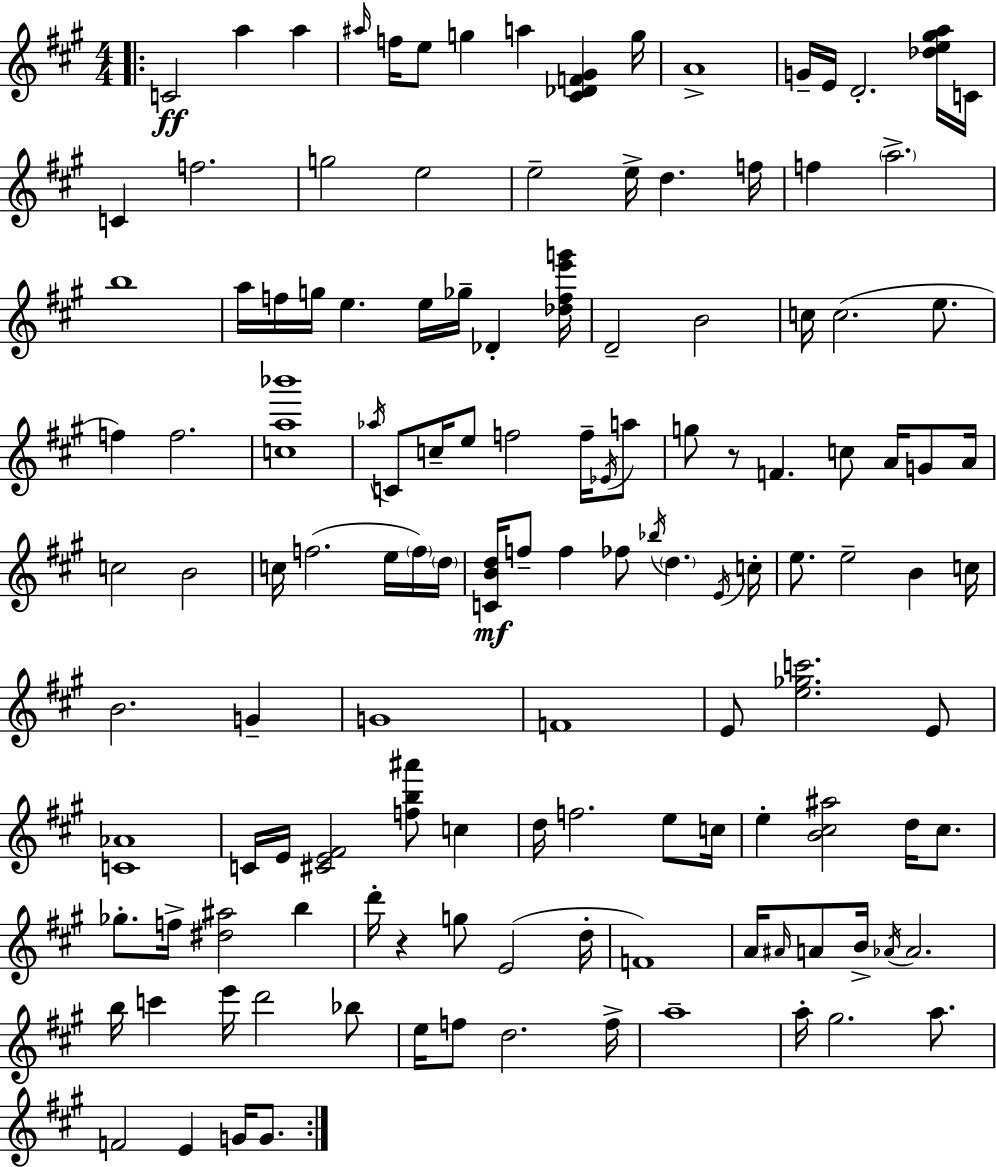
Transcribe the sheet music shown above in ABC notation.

X:1
T:
M:4/4
L:1/8
K:A
|: !ff!=C4 a2 a2 | {^a/2} =f/2 e =g2 =a2 [C_D=F^G]2 =g/2 | !accent!A8 | !tenuto!=G/2 E/2 .D6 [_de^ga]/2 =C/2 |
=C2 =f6 | =g4 e4 | !tenuto!e4 !accent!e/2 d3 =f/2 | =f2 !accent!a6 |
b8 | a/2 =f/2 =g/2 e3 e/2 !tenuto!_g/2 ._D2 [_d=fe'=g']/2 | !tenuto!D4 B4 | =c/2 (=c6 e3/2 |
=f2) =f6 | [=ca_b']8 | {/_a/2} =C !tenuto!=c/2 e =f4 !tenuto!=f/2 {/_E/2} =a | =g z =F3 =c A/2 =G A/2 |
=c4 B4 | =c/2 (=f6 e/2 =f/2) d/2 | !mf![=CBd]/2 !tenuto!=f =f2 _f {/_b/2} d3 {/E/2} .=c/2 | e3/2 !tenuto!e4 B2 =c/2 |
B6 !tenuto!=G2 | =G8 | =F8 | E [e_g=c']6 E |
[=C_A]8 | =C/2 E/2 [^CEF]4 [=fb^a'] =c2 | d/2 =f6 e =c/2 | .e2 [Bc^a]4 d/2 c3/2 |
._g3/2 !accent!=f/2 [^d^a]4 b2 | .d'/2 z2 =g (E4 .d/2 | =F8) | A/2 {^A/2} =A !accent!B/2 {/_A/2} _A6 |
b/2 =c'2 e'/2 d'4 _b | e/2 =f d6 !accent!=f/2 | !tenuto!a8 | .a/2 g6 a3/2 |
=F4 E2 =G/2 =G3/2 :|